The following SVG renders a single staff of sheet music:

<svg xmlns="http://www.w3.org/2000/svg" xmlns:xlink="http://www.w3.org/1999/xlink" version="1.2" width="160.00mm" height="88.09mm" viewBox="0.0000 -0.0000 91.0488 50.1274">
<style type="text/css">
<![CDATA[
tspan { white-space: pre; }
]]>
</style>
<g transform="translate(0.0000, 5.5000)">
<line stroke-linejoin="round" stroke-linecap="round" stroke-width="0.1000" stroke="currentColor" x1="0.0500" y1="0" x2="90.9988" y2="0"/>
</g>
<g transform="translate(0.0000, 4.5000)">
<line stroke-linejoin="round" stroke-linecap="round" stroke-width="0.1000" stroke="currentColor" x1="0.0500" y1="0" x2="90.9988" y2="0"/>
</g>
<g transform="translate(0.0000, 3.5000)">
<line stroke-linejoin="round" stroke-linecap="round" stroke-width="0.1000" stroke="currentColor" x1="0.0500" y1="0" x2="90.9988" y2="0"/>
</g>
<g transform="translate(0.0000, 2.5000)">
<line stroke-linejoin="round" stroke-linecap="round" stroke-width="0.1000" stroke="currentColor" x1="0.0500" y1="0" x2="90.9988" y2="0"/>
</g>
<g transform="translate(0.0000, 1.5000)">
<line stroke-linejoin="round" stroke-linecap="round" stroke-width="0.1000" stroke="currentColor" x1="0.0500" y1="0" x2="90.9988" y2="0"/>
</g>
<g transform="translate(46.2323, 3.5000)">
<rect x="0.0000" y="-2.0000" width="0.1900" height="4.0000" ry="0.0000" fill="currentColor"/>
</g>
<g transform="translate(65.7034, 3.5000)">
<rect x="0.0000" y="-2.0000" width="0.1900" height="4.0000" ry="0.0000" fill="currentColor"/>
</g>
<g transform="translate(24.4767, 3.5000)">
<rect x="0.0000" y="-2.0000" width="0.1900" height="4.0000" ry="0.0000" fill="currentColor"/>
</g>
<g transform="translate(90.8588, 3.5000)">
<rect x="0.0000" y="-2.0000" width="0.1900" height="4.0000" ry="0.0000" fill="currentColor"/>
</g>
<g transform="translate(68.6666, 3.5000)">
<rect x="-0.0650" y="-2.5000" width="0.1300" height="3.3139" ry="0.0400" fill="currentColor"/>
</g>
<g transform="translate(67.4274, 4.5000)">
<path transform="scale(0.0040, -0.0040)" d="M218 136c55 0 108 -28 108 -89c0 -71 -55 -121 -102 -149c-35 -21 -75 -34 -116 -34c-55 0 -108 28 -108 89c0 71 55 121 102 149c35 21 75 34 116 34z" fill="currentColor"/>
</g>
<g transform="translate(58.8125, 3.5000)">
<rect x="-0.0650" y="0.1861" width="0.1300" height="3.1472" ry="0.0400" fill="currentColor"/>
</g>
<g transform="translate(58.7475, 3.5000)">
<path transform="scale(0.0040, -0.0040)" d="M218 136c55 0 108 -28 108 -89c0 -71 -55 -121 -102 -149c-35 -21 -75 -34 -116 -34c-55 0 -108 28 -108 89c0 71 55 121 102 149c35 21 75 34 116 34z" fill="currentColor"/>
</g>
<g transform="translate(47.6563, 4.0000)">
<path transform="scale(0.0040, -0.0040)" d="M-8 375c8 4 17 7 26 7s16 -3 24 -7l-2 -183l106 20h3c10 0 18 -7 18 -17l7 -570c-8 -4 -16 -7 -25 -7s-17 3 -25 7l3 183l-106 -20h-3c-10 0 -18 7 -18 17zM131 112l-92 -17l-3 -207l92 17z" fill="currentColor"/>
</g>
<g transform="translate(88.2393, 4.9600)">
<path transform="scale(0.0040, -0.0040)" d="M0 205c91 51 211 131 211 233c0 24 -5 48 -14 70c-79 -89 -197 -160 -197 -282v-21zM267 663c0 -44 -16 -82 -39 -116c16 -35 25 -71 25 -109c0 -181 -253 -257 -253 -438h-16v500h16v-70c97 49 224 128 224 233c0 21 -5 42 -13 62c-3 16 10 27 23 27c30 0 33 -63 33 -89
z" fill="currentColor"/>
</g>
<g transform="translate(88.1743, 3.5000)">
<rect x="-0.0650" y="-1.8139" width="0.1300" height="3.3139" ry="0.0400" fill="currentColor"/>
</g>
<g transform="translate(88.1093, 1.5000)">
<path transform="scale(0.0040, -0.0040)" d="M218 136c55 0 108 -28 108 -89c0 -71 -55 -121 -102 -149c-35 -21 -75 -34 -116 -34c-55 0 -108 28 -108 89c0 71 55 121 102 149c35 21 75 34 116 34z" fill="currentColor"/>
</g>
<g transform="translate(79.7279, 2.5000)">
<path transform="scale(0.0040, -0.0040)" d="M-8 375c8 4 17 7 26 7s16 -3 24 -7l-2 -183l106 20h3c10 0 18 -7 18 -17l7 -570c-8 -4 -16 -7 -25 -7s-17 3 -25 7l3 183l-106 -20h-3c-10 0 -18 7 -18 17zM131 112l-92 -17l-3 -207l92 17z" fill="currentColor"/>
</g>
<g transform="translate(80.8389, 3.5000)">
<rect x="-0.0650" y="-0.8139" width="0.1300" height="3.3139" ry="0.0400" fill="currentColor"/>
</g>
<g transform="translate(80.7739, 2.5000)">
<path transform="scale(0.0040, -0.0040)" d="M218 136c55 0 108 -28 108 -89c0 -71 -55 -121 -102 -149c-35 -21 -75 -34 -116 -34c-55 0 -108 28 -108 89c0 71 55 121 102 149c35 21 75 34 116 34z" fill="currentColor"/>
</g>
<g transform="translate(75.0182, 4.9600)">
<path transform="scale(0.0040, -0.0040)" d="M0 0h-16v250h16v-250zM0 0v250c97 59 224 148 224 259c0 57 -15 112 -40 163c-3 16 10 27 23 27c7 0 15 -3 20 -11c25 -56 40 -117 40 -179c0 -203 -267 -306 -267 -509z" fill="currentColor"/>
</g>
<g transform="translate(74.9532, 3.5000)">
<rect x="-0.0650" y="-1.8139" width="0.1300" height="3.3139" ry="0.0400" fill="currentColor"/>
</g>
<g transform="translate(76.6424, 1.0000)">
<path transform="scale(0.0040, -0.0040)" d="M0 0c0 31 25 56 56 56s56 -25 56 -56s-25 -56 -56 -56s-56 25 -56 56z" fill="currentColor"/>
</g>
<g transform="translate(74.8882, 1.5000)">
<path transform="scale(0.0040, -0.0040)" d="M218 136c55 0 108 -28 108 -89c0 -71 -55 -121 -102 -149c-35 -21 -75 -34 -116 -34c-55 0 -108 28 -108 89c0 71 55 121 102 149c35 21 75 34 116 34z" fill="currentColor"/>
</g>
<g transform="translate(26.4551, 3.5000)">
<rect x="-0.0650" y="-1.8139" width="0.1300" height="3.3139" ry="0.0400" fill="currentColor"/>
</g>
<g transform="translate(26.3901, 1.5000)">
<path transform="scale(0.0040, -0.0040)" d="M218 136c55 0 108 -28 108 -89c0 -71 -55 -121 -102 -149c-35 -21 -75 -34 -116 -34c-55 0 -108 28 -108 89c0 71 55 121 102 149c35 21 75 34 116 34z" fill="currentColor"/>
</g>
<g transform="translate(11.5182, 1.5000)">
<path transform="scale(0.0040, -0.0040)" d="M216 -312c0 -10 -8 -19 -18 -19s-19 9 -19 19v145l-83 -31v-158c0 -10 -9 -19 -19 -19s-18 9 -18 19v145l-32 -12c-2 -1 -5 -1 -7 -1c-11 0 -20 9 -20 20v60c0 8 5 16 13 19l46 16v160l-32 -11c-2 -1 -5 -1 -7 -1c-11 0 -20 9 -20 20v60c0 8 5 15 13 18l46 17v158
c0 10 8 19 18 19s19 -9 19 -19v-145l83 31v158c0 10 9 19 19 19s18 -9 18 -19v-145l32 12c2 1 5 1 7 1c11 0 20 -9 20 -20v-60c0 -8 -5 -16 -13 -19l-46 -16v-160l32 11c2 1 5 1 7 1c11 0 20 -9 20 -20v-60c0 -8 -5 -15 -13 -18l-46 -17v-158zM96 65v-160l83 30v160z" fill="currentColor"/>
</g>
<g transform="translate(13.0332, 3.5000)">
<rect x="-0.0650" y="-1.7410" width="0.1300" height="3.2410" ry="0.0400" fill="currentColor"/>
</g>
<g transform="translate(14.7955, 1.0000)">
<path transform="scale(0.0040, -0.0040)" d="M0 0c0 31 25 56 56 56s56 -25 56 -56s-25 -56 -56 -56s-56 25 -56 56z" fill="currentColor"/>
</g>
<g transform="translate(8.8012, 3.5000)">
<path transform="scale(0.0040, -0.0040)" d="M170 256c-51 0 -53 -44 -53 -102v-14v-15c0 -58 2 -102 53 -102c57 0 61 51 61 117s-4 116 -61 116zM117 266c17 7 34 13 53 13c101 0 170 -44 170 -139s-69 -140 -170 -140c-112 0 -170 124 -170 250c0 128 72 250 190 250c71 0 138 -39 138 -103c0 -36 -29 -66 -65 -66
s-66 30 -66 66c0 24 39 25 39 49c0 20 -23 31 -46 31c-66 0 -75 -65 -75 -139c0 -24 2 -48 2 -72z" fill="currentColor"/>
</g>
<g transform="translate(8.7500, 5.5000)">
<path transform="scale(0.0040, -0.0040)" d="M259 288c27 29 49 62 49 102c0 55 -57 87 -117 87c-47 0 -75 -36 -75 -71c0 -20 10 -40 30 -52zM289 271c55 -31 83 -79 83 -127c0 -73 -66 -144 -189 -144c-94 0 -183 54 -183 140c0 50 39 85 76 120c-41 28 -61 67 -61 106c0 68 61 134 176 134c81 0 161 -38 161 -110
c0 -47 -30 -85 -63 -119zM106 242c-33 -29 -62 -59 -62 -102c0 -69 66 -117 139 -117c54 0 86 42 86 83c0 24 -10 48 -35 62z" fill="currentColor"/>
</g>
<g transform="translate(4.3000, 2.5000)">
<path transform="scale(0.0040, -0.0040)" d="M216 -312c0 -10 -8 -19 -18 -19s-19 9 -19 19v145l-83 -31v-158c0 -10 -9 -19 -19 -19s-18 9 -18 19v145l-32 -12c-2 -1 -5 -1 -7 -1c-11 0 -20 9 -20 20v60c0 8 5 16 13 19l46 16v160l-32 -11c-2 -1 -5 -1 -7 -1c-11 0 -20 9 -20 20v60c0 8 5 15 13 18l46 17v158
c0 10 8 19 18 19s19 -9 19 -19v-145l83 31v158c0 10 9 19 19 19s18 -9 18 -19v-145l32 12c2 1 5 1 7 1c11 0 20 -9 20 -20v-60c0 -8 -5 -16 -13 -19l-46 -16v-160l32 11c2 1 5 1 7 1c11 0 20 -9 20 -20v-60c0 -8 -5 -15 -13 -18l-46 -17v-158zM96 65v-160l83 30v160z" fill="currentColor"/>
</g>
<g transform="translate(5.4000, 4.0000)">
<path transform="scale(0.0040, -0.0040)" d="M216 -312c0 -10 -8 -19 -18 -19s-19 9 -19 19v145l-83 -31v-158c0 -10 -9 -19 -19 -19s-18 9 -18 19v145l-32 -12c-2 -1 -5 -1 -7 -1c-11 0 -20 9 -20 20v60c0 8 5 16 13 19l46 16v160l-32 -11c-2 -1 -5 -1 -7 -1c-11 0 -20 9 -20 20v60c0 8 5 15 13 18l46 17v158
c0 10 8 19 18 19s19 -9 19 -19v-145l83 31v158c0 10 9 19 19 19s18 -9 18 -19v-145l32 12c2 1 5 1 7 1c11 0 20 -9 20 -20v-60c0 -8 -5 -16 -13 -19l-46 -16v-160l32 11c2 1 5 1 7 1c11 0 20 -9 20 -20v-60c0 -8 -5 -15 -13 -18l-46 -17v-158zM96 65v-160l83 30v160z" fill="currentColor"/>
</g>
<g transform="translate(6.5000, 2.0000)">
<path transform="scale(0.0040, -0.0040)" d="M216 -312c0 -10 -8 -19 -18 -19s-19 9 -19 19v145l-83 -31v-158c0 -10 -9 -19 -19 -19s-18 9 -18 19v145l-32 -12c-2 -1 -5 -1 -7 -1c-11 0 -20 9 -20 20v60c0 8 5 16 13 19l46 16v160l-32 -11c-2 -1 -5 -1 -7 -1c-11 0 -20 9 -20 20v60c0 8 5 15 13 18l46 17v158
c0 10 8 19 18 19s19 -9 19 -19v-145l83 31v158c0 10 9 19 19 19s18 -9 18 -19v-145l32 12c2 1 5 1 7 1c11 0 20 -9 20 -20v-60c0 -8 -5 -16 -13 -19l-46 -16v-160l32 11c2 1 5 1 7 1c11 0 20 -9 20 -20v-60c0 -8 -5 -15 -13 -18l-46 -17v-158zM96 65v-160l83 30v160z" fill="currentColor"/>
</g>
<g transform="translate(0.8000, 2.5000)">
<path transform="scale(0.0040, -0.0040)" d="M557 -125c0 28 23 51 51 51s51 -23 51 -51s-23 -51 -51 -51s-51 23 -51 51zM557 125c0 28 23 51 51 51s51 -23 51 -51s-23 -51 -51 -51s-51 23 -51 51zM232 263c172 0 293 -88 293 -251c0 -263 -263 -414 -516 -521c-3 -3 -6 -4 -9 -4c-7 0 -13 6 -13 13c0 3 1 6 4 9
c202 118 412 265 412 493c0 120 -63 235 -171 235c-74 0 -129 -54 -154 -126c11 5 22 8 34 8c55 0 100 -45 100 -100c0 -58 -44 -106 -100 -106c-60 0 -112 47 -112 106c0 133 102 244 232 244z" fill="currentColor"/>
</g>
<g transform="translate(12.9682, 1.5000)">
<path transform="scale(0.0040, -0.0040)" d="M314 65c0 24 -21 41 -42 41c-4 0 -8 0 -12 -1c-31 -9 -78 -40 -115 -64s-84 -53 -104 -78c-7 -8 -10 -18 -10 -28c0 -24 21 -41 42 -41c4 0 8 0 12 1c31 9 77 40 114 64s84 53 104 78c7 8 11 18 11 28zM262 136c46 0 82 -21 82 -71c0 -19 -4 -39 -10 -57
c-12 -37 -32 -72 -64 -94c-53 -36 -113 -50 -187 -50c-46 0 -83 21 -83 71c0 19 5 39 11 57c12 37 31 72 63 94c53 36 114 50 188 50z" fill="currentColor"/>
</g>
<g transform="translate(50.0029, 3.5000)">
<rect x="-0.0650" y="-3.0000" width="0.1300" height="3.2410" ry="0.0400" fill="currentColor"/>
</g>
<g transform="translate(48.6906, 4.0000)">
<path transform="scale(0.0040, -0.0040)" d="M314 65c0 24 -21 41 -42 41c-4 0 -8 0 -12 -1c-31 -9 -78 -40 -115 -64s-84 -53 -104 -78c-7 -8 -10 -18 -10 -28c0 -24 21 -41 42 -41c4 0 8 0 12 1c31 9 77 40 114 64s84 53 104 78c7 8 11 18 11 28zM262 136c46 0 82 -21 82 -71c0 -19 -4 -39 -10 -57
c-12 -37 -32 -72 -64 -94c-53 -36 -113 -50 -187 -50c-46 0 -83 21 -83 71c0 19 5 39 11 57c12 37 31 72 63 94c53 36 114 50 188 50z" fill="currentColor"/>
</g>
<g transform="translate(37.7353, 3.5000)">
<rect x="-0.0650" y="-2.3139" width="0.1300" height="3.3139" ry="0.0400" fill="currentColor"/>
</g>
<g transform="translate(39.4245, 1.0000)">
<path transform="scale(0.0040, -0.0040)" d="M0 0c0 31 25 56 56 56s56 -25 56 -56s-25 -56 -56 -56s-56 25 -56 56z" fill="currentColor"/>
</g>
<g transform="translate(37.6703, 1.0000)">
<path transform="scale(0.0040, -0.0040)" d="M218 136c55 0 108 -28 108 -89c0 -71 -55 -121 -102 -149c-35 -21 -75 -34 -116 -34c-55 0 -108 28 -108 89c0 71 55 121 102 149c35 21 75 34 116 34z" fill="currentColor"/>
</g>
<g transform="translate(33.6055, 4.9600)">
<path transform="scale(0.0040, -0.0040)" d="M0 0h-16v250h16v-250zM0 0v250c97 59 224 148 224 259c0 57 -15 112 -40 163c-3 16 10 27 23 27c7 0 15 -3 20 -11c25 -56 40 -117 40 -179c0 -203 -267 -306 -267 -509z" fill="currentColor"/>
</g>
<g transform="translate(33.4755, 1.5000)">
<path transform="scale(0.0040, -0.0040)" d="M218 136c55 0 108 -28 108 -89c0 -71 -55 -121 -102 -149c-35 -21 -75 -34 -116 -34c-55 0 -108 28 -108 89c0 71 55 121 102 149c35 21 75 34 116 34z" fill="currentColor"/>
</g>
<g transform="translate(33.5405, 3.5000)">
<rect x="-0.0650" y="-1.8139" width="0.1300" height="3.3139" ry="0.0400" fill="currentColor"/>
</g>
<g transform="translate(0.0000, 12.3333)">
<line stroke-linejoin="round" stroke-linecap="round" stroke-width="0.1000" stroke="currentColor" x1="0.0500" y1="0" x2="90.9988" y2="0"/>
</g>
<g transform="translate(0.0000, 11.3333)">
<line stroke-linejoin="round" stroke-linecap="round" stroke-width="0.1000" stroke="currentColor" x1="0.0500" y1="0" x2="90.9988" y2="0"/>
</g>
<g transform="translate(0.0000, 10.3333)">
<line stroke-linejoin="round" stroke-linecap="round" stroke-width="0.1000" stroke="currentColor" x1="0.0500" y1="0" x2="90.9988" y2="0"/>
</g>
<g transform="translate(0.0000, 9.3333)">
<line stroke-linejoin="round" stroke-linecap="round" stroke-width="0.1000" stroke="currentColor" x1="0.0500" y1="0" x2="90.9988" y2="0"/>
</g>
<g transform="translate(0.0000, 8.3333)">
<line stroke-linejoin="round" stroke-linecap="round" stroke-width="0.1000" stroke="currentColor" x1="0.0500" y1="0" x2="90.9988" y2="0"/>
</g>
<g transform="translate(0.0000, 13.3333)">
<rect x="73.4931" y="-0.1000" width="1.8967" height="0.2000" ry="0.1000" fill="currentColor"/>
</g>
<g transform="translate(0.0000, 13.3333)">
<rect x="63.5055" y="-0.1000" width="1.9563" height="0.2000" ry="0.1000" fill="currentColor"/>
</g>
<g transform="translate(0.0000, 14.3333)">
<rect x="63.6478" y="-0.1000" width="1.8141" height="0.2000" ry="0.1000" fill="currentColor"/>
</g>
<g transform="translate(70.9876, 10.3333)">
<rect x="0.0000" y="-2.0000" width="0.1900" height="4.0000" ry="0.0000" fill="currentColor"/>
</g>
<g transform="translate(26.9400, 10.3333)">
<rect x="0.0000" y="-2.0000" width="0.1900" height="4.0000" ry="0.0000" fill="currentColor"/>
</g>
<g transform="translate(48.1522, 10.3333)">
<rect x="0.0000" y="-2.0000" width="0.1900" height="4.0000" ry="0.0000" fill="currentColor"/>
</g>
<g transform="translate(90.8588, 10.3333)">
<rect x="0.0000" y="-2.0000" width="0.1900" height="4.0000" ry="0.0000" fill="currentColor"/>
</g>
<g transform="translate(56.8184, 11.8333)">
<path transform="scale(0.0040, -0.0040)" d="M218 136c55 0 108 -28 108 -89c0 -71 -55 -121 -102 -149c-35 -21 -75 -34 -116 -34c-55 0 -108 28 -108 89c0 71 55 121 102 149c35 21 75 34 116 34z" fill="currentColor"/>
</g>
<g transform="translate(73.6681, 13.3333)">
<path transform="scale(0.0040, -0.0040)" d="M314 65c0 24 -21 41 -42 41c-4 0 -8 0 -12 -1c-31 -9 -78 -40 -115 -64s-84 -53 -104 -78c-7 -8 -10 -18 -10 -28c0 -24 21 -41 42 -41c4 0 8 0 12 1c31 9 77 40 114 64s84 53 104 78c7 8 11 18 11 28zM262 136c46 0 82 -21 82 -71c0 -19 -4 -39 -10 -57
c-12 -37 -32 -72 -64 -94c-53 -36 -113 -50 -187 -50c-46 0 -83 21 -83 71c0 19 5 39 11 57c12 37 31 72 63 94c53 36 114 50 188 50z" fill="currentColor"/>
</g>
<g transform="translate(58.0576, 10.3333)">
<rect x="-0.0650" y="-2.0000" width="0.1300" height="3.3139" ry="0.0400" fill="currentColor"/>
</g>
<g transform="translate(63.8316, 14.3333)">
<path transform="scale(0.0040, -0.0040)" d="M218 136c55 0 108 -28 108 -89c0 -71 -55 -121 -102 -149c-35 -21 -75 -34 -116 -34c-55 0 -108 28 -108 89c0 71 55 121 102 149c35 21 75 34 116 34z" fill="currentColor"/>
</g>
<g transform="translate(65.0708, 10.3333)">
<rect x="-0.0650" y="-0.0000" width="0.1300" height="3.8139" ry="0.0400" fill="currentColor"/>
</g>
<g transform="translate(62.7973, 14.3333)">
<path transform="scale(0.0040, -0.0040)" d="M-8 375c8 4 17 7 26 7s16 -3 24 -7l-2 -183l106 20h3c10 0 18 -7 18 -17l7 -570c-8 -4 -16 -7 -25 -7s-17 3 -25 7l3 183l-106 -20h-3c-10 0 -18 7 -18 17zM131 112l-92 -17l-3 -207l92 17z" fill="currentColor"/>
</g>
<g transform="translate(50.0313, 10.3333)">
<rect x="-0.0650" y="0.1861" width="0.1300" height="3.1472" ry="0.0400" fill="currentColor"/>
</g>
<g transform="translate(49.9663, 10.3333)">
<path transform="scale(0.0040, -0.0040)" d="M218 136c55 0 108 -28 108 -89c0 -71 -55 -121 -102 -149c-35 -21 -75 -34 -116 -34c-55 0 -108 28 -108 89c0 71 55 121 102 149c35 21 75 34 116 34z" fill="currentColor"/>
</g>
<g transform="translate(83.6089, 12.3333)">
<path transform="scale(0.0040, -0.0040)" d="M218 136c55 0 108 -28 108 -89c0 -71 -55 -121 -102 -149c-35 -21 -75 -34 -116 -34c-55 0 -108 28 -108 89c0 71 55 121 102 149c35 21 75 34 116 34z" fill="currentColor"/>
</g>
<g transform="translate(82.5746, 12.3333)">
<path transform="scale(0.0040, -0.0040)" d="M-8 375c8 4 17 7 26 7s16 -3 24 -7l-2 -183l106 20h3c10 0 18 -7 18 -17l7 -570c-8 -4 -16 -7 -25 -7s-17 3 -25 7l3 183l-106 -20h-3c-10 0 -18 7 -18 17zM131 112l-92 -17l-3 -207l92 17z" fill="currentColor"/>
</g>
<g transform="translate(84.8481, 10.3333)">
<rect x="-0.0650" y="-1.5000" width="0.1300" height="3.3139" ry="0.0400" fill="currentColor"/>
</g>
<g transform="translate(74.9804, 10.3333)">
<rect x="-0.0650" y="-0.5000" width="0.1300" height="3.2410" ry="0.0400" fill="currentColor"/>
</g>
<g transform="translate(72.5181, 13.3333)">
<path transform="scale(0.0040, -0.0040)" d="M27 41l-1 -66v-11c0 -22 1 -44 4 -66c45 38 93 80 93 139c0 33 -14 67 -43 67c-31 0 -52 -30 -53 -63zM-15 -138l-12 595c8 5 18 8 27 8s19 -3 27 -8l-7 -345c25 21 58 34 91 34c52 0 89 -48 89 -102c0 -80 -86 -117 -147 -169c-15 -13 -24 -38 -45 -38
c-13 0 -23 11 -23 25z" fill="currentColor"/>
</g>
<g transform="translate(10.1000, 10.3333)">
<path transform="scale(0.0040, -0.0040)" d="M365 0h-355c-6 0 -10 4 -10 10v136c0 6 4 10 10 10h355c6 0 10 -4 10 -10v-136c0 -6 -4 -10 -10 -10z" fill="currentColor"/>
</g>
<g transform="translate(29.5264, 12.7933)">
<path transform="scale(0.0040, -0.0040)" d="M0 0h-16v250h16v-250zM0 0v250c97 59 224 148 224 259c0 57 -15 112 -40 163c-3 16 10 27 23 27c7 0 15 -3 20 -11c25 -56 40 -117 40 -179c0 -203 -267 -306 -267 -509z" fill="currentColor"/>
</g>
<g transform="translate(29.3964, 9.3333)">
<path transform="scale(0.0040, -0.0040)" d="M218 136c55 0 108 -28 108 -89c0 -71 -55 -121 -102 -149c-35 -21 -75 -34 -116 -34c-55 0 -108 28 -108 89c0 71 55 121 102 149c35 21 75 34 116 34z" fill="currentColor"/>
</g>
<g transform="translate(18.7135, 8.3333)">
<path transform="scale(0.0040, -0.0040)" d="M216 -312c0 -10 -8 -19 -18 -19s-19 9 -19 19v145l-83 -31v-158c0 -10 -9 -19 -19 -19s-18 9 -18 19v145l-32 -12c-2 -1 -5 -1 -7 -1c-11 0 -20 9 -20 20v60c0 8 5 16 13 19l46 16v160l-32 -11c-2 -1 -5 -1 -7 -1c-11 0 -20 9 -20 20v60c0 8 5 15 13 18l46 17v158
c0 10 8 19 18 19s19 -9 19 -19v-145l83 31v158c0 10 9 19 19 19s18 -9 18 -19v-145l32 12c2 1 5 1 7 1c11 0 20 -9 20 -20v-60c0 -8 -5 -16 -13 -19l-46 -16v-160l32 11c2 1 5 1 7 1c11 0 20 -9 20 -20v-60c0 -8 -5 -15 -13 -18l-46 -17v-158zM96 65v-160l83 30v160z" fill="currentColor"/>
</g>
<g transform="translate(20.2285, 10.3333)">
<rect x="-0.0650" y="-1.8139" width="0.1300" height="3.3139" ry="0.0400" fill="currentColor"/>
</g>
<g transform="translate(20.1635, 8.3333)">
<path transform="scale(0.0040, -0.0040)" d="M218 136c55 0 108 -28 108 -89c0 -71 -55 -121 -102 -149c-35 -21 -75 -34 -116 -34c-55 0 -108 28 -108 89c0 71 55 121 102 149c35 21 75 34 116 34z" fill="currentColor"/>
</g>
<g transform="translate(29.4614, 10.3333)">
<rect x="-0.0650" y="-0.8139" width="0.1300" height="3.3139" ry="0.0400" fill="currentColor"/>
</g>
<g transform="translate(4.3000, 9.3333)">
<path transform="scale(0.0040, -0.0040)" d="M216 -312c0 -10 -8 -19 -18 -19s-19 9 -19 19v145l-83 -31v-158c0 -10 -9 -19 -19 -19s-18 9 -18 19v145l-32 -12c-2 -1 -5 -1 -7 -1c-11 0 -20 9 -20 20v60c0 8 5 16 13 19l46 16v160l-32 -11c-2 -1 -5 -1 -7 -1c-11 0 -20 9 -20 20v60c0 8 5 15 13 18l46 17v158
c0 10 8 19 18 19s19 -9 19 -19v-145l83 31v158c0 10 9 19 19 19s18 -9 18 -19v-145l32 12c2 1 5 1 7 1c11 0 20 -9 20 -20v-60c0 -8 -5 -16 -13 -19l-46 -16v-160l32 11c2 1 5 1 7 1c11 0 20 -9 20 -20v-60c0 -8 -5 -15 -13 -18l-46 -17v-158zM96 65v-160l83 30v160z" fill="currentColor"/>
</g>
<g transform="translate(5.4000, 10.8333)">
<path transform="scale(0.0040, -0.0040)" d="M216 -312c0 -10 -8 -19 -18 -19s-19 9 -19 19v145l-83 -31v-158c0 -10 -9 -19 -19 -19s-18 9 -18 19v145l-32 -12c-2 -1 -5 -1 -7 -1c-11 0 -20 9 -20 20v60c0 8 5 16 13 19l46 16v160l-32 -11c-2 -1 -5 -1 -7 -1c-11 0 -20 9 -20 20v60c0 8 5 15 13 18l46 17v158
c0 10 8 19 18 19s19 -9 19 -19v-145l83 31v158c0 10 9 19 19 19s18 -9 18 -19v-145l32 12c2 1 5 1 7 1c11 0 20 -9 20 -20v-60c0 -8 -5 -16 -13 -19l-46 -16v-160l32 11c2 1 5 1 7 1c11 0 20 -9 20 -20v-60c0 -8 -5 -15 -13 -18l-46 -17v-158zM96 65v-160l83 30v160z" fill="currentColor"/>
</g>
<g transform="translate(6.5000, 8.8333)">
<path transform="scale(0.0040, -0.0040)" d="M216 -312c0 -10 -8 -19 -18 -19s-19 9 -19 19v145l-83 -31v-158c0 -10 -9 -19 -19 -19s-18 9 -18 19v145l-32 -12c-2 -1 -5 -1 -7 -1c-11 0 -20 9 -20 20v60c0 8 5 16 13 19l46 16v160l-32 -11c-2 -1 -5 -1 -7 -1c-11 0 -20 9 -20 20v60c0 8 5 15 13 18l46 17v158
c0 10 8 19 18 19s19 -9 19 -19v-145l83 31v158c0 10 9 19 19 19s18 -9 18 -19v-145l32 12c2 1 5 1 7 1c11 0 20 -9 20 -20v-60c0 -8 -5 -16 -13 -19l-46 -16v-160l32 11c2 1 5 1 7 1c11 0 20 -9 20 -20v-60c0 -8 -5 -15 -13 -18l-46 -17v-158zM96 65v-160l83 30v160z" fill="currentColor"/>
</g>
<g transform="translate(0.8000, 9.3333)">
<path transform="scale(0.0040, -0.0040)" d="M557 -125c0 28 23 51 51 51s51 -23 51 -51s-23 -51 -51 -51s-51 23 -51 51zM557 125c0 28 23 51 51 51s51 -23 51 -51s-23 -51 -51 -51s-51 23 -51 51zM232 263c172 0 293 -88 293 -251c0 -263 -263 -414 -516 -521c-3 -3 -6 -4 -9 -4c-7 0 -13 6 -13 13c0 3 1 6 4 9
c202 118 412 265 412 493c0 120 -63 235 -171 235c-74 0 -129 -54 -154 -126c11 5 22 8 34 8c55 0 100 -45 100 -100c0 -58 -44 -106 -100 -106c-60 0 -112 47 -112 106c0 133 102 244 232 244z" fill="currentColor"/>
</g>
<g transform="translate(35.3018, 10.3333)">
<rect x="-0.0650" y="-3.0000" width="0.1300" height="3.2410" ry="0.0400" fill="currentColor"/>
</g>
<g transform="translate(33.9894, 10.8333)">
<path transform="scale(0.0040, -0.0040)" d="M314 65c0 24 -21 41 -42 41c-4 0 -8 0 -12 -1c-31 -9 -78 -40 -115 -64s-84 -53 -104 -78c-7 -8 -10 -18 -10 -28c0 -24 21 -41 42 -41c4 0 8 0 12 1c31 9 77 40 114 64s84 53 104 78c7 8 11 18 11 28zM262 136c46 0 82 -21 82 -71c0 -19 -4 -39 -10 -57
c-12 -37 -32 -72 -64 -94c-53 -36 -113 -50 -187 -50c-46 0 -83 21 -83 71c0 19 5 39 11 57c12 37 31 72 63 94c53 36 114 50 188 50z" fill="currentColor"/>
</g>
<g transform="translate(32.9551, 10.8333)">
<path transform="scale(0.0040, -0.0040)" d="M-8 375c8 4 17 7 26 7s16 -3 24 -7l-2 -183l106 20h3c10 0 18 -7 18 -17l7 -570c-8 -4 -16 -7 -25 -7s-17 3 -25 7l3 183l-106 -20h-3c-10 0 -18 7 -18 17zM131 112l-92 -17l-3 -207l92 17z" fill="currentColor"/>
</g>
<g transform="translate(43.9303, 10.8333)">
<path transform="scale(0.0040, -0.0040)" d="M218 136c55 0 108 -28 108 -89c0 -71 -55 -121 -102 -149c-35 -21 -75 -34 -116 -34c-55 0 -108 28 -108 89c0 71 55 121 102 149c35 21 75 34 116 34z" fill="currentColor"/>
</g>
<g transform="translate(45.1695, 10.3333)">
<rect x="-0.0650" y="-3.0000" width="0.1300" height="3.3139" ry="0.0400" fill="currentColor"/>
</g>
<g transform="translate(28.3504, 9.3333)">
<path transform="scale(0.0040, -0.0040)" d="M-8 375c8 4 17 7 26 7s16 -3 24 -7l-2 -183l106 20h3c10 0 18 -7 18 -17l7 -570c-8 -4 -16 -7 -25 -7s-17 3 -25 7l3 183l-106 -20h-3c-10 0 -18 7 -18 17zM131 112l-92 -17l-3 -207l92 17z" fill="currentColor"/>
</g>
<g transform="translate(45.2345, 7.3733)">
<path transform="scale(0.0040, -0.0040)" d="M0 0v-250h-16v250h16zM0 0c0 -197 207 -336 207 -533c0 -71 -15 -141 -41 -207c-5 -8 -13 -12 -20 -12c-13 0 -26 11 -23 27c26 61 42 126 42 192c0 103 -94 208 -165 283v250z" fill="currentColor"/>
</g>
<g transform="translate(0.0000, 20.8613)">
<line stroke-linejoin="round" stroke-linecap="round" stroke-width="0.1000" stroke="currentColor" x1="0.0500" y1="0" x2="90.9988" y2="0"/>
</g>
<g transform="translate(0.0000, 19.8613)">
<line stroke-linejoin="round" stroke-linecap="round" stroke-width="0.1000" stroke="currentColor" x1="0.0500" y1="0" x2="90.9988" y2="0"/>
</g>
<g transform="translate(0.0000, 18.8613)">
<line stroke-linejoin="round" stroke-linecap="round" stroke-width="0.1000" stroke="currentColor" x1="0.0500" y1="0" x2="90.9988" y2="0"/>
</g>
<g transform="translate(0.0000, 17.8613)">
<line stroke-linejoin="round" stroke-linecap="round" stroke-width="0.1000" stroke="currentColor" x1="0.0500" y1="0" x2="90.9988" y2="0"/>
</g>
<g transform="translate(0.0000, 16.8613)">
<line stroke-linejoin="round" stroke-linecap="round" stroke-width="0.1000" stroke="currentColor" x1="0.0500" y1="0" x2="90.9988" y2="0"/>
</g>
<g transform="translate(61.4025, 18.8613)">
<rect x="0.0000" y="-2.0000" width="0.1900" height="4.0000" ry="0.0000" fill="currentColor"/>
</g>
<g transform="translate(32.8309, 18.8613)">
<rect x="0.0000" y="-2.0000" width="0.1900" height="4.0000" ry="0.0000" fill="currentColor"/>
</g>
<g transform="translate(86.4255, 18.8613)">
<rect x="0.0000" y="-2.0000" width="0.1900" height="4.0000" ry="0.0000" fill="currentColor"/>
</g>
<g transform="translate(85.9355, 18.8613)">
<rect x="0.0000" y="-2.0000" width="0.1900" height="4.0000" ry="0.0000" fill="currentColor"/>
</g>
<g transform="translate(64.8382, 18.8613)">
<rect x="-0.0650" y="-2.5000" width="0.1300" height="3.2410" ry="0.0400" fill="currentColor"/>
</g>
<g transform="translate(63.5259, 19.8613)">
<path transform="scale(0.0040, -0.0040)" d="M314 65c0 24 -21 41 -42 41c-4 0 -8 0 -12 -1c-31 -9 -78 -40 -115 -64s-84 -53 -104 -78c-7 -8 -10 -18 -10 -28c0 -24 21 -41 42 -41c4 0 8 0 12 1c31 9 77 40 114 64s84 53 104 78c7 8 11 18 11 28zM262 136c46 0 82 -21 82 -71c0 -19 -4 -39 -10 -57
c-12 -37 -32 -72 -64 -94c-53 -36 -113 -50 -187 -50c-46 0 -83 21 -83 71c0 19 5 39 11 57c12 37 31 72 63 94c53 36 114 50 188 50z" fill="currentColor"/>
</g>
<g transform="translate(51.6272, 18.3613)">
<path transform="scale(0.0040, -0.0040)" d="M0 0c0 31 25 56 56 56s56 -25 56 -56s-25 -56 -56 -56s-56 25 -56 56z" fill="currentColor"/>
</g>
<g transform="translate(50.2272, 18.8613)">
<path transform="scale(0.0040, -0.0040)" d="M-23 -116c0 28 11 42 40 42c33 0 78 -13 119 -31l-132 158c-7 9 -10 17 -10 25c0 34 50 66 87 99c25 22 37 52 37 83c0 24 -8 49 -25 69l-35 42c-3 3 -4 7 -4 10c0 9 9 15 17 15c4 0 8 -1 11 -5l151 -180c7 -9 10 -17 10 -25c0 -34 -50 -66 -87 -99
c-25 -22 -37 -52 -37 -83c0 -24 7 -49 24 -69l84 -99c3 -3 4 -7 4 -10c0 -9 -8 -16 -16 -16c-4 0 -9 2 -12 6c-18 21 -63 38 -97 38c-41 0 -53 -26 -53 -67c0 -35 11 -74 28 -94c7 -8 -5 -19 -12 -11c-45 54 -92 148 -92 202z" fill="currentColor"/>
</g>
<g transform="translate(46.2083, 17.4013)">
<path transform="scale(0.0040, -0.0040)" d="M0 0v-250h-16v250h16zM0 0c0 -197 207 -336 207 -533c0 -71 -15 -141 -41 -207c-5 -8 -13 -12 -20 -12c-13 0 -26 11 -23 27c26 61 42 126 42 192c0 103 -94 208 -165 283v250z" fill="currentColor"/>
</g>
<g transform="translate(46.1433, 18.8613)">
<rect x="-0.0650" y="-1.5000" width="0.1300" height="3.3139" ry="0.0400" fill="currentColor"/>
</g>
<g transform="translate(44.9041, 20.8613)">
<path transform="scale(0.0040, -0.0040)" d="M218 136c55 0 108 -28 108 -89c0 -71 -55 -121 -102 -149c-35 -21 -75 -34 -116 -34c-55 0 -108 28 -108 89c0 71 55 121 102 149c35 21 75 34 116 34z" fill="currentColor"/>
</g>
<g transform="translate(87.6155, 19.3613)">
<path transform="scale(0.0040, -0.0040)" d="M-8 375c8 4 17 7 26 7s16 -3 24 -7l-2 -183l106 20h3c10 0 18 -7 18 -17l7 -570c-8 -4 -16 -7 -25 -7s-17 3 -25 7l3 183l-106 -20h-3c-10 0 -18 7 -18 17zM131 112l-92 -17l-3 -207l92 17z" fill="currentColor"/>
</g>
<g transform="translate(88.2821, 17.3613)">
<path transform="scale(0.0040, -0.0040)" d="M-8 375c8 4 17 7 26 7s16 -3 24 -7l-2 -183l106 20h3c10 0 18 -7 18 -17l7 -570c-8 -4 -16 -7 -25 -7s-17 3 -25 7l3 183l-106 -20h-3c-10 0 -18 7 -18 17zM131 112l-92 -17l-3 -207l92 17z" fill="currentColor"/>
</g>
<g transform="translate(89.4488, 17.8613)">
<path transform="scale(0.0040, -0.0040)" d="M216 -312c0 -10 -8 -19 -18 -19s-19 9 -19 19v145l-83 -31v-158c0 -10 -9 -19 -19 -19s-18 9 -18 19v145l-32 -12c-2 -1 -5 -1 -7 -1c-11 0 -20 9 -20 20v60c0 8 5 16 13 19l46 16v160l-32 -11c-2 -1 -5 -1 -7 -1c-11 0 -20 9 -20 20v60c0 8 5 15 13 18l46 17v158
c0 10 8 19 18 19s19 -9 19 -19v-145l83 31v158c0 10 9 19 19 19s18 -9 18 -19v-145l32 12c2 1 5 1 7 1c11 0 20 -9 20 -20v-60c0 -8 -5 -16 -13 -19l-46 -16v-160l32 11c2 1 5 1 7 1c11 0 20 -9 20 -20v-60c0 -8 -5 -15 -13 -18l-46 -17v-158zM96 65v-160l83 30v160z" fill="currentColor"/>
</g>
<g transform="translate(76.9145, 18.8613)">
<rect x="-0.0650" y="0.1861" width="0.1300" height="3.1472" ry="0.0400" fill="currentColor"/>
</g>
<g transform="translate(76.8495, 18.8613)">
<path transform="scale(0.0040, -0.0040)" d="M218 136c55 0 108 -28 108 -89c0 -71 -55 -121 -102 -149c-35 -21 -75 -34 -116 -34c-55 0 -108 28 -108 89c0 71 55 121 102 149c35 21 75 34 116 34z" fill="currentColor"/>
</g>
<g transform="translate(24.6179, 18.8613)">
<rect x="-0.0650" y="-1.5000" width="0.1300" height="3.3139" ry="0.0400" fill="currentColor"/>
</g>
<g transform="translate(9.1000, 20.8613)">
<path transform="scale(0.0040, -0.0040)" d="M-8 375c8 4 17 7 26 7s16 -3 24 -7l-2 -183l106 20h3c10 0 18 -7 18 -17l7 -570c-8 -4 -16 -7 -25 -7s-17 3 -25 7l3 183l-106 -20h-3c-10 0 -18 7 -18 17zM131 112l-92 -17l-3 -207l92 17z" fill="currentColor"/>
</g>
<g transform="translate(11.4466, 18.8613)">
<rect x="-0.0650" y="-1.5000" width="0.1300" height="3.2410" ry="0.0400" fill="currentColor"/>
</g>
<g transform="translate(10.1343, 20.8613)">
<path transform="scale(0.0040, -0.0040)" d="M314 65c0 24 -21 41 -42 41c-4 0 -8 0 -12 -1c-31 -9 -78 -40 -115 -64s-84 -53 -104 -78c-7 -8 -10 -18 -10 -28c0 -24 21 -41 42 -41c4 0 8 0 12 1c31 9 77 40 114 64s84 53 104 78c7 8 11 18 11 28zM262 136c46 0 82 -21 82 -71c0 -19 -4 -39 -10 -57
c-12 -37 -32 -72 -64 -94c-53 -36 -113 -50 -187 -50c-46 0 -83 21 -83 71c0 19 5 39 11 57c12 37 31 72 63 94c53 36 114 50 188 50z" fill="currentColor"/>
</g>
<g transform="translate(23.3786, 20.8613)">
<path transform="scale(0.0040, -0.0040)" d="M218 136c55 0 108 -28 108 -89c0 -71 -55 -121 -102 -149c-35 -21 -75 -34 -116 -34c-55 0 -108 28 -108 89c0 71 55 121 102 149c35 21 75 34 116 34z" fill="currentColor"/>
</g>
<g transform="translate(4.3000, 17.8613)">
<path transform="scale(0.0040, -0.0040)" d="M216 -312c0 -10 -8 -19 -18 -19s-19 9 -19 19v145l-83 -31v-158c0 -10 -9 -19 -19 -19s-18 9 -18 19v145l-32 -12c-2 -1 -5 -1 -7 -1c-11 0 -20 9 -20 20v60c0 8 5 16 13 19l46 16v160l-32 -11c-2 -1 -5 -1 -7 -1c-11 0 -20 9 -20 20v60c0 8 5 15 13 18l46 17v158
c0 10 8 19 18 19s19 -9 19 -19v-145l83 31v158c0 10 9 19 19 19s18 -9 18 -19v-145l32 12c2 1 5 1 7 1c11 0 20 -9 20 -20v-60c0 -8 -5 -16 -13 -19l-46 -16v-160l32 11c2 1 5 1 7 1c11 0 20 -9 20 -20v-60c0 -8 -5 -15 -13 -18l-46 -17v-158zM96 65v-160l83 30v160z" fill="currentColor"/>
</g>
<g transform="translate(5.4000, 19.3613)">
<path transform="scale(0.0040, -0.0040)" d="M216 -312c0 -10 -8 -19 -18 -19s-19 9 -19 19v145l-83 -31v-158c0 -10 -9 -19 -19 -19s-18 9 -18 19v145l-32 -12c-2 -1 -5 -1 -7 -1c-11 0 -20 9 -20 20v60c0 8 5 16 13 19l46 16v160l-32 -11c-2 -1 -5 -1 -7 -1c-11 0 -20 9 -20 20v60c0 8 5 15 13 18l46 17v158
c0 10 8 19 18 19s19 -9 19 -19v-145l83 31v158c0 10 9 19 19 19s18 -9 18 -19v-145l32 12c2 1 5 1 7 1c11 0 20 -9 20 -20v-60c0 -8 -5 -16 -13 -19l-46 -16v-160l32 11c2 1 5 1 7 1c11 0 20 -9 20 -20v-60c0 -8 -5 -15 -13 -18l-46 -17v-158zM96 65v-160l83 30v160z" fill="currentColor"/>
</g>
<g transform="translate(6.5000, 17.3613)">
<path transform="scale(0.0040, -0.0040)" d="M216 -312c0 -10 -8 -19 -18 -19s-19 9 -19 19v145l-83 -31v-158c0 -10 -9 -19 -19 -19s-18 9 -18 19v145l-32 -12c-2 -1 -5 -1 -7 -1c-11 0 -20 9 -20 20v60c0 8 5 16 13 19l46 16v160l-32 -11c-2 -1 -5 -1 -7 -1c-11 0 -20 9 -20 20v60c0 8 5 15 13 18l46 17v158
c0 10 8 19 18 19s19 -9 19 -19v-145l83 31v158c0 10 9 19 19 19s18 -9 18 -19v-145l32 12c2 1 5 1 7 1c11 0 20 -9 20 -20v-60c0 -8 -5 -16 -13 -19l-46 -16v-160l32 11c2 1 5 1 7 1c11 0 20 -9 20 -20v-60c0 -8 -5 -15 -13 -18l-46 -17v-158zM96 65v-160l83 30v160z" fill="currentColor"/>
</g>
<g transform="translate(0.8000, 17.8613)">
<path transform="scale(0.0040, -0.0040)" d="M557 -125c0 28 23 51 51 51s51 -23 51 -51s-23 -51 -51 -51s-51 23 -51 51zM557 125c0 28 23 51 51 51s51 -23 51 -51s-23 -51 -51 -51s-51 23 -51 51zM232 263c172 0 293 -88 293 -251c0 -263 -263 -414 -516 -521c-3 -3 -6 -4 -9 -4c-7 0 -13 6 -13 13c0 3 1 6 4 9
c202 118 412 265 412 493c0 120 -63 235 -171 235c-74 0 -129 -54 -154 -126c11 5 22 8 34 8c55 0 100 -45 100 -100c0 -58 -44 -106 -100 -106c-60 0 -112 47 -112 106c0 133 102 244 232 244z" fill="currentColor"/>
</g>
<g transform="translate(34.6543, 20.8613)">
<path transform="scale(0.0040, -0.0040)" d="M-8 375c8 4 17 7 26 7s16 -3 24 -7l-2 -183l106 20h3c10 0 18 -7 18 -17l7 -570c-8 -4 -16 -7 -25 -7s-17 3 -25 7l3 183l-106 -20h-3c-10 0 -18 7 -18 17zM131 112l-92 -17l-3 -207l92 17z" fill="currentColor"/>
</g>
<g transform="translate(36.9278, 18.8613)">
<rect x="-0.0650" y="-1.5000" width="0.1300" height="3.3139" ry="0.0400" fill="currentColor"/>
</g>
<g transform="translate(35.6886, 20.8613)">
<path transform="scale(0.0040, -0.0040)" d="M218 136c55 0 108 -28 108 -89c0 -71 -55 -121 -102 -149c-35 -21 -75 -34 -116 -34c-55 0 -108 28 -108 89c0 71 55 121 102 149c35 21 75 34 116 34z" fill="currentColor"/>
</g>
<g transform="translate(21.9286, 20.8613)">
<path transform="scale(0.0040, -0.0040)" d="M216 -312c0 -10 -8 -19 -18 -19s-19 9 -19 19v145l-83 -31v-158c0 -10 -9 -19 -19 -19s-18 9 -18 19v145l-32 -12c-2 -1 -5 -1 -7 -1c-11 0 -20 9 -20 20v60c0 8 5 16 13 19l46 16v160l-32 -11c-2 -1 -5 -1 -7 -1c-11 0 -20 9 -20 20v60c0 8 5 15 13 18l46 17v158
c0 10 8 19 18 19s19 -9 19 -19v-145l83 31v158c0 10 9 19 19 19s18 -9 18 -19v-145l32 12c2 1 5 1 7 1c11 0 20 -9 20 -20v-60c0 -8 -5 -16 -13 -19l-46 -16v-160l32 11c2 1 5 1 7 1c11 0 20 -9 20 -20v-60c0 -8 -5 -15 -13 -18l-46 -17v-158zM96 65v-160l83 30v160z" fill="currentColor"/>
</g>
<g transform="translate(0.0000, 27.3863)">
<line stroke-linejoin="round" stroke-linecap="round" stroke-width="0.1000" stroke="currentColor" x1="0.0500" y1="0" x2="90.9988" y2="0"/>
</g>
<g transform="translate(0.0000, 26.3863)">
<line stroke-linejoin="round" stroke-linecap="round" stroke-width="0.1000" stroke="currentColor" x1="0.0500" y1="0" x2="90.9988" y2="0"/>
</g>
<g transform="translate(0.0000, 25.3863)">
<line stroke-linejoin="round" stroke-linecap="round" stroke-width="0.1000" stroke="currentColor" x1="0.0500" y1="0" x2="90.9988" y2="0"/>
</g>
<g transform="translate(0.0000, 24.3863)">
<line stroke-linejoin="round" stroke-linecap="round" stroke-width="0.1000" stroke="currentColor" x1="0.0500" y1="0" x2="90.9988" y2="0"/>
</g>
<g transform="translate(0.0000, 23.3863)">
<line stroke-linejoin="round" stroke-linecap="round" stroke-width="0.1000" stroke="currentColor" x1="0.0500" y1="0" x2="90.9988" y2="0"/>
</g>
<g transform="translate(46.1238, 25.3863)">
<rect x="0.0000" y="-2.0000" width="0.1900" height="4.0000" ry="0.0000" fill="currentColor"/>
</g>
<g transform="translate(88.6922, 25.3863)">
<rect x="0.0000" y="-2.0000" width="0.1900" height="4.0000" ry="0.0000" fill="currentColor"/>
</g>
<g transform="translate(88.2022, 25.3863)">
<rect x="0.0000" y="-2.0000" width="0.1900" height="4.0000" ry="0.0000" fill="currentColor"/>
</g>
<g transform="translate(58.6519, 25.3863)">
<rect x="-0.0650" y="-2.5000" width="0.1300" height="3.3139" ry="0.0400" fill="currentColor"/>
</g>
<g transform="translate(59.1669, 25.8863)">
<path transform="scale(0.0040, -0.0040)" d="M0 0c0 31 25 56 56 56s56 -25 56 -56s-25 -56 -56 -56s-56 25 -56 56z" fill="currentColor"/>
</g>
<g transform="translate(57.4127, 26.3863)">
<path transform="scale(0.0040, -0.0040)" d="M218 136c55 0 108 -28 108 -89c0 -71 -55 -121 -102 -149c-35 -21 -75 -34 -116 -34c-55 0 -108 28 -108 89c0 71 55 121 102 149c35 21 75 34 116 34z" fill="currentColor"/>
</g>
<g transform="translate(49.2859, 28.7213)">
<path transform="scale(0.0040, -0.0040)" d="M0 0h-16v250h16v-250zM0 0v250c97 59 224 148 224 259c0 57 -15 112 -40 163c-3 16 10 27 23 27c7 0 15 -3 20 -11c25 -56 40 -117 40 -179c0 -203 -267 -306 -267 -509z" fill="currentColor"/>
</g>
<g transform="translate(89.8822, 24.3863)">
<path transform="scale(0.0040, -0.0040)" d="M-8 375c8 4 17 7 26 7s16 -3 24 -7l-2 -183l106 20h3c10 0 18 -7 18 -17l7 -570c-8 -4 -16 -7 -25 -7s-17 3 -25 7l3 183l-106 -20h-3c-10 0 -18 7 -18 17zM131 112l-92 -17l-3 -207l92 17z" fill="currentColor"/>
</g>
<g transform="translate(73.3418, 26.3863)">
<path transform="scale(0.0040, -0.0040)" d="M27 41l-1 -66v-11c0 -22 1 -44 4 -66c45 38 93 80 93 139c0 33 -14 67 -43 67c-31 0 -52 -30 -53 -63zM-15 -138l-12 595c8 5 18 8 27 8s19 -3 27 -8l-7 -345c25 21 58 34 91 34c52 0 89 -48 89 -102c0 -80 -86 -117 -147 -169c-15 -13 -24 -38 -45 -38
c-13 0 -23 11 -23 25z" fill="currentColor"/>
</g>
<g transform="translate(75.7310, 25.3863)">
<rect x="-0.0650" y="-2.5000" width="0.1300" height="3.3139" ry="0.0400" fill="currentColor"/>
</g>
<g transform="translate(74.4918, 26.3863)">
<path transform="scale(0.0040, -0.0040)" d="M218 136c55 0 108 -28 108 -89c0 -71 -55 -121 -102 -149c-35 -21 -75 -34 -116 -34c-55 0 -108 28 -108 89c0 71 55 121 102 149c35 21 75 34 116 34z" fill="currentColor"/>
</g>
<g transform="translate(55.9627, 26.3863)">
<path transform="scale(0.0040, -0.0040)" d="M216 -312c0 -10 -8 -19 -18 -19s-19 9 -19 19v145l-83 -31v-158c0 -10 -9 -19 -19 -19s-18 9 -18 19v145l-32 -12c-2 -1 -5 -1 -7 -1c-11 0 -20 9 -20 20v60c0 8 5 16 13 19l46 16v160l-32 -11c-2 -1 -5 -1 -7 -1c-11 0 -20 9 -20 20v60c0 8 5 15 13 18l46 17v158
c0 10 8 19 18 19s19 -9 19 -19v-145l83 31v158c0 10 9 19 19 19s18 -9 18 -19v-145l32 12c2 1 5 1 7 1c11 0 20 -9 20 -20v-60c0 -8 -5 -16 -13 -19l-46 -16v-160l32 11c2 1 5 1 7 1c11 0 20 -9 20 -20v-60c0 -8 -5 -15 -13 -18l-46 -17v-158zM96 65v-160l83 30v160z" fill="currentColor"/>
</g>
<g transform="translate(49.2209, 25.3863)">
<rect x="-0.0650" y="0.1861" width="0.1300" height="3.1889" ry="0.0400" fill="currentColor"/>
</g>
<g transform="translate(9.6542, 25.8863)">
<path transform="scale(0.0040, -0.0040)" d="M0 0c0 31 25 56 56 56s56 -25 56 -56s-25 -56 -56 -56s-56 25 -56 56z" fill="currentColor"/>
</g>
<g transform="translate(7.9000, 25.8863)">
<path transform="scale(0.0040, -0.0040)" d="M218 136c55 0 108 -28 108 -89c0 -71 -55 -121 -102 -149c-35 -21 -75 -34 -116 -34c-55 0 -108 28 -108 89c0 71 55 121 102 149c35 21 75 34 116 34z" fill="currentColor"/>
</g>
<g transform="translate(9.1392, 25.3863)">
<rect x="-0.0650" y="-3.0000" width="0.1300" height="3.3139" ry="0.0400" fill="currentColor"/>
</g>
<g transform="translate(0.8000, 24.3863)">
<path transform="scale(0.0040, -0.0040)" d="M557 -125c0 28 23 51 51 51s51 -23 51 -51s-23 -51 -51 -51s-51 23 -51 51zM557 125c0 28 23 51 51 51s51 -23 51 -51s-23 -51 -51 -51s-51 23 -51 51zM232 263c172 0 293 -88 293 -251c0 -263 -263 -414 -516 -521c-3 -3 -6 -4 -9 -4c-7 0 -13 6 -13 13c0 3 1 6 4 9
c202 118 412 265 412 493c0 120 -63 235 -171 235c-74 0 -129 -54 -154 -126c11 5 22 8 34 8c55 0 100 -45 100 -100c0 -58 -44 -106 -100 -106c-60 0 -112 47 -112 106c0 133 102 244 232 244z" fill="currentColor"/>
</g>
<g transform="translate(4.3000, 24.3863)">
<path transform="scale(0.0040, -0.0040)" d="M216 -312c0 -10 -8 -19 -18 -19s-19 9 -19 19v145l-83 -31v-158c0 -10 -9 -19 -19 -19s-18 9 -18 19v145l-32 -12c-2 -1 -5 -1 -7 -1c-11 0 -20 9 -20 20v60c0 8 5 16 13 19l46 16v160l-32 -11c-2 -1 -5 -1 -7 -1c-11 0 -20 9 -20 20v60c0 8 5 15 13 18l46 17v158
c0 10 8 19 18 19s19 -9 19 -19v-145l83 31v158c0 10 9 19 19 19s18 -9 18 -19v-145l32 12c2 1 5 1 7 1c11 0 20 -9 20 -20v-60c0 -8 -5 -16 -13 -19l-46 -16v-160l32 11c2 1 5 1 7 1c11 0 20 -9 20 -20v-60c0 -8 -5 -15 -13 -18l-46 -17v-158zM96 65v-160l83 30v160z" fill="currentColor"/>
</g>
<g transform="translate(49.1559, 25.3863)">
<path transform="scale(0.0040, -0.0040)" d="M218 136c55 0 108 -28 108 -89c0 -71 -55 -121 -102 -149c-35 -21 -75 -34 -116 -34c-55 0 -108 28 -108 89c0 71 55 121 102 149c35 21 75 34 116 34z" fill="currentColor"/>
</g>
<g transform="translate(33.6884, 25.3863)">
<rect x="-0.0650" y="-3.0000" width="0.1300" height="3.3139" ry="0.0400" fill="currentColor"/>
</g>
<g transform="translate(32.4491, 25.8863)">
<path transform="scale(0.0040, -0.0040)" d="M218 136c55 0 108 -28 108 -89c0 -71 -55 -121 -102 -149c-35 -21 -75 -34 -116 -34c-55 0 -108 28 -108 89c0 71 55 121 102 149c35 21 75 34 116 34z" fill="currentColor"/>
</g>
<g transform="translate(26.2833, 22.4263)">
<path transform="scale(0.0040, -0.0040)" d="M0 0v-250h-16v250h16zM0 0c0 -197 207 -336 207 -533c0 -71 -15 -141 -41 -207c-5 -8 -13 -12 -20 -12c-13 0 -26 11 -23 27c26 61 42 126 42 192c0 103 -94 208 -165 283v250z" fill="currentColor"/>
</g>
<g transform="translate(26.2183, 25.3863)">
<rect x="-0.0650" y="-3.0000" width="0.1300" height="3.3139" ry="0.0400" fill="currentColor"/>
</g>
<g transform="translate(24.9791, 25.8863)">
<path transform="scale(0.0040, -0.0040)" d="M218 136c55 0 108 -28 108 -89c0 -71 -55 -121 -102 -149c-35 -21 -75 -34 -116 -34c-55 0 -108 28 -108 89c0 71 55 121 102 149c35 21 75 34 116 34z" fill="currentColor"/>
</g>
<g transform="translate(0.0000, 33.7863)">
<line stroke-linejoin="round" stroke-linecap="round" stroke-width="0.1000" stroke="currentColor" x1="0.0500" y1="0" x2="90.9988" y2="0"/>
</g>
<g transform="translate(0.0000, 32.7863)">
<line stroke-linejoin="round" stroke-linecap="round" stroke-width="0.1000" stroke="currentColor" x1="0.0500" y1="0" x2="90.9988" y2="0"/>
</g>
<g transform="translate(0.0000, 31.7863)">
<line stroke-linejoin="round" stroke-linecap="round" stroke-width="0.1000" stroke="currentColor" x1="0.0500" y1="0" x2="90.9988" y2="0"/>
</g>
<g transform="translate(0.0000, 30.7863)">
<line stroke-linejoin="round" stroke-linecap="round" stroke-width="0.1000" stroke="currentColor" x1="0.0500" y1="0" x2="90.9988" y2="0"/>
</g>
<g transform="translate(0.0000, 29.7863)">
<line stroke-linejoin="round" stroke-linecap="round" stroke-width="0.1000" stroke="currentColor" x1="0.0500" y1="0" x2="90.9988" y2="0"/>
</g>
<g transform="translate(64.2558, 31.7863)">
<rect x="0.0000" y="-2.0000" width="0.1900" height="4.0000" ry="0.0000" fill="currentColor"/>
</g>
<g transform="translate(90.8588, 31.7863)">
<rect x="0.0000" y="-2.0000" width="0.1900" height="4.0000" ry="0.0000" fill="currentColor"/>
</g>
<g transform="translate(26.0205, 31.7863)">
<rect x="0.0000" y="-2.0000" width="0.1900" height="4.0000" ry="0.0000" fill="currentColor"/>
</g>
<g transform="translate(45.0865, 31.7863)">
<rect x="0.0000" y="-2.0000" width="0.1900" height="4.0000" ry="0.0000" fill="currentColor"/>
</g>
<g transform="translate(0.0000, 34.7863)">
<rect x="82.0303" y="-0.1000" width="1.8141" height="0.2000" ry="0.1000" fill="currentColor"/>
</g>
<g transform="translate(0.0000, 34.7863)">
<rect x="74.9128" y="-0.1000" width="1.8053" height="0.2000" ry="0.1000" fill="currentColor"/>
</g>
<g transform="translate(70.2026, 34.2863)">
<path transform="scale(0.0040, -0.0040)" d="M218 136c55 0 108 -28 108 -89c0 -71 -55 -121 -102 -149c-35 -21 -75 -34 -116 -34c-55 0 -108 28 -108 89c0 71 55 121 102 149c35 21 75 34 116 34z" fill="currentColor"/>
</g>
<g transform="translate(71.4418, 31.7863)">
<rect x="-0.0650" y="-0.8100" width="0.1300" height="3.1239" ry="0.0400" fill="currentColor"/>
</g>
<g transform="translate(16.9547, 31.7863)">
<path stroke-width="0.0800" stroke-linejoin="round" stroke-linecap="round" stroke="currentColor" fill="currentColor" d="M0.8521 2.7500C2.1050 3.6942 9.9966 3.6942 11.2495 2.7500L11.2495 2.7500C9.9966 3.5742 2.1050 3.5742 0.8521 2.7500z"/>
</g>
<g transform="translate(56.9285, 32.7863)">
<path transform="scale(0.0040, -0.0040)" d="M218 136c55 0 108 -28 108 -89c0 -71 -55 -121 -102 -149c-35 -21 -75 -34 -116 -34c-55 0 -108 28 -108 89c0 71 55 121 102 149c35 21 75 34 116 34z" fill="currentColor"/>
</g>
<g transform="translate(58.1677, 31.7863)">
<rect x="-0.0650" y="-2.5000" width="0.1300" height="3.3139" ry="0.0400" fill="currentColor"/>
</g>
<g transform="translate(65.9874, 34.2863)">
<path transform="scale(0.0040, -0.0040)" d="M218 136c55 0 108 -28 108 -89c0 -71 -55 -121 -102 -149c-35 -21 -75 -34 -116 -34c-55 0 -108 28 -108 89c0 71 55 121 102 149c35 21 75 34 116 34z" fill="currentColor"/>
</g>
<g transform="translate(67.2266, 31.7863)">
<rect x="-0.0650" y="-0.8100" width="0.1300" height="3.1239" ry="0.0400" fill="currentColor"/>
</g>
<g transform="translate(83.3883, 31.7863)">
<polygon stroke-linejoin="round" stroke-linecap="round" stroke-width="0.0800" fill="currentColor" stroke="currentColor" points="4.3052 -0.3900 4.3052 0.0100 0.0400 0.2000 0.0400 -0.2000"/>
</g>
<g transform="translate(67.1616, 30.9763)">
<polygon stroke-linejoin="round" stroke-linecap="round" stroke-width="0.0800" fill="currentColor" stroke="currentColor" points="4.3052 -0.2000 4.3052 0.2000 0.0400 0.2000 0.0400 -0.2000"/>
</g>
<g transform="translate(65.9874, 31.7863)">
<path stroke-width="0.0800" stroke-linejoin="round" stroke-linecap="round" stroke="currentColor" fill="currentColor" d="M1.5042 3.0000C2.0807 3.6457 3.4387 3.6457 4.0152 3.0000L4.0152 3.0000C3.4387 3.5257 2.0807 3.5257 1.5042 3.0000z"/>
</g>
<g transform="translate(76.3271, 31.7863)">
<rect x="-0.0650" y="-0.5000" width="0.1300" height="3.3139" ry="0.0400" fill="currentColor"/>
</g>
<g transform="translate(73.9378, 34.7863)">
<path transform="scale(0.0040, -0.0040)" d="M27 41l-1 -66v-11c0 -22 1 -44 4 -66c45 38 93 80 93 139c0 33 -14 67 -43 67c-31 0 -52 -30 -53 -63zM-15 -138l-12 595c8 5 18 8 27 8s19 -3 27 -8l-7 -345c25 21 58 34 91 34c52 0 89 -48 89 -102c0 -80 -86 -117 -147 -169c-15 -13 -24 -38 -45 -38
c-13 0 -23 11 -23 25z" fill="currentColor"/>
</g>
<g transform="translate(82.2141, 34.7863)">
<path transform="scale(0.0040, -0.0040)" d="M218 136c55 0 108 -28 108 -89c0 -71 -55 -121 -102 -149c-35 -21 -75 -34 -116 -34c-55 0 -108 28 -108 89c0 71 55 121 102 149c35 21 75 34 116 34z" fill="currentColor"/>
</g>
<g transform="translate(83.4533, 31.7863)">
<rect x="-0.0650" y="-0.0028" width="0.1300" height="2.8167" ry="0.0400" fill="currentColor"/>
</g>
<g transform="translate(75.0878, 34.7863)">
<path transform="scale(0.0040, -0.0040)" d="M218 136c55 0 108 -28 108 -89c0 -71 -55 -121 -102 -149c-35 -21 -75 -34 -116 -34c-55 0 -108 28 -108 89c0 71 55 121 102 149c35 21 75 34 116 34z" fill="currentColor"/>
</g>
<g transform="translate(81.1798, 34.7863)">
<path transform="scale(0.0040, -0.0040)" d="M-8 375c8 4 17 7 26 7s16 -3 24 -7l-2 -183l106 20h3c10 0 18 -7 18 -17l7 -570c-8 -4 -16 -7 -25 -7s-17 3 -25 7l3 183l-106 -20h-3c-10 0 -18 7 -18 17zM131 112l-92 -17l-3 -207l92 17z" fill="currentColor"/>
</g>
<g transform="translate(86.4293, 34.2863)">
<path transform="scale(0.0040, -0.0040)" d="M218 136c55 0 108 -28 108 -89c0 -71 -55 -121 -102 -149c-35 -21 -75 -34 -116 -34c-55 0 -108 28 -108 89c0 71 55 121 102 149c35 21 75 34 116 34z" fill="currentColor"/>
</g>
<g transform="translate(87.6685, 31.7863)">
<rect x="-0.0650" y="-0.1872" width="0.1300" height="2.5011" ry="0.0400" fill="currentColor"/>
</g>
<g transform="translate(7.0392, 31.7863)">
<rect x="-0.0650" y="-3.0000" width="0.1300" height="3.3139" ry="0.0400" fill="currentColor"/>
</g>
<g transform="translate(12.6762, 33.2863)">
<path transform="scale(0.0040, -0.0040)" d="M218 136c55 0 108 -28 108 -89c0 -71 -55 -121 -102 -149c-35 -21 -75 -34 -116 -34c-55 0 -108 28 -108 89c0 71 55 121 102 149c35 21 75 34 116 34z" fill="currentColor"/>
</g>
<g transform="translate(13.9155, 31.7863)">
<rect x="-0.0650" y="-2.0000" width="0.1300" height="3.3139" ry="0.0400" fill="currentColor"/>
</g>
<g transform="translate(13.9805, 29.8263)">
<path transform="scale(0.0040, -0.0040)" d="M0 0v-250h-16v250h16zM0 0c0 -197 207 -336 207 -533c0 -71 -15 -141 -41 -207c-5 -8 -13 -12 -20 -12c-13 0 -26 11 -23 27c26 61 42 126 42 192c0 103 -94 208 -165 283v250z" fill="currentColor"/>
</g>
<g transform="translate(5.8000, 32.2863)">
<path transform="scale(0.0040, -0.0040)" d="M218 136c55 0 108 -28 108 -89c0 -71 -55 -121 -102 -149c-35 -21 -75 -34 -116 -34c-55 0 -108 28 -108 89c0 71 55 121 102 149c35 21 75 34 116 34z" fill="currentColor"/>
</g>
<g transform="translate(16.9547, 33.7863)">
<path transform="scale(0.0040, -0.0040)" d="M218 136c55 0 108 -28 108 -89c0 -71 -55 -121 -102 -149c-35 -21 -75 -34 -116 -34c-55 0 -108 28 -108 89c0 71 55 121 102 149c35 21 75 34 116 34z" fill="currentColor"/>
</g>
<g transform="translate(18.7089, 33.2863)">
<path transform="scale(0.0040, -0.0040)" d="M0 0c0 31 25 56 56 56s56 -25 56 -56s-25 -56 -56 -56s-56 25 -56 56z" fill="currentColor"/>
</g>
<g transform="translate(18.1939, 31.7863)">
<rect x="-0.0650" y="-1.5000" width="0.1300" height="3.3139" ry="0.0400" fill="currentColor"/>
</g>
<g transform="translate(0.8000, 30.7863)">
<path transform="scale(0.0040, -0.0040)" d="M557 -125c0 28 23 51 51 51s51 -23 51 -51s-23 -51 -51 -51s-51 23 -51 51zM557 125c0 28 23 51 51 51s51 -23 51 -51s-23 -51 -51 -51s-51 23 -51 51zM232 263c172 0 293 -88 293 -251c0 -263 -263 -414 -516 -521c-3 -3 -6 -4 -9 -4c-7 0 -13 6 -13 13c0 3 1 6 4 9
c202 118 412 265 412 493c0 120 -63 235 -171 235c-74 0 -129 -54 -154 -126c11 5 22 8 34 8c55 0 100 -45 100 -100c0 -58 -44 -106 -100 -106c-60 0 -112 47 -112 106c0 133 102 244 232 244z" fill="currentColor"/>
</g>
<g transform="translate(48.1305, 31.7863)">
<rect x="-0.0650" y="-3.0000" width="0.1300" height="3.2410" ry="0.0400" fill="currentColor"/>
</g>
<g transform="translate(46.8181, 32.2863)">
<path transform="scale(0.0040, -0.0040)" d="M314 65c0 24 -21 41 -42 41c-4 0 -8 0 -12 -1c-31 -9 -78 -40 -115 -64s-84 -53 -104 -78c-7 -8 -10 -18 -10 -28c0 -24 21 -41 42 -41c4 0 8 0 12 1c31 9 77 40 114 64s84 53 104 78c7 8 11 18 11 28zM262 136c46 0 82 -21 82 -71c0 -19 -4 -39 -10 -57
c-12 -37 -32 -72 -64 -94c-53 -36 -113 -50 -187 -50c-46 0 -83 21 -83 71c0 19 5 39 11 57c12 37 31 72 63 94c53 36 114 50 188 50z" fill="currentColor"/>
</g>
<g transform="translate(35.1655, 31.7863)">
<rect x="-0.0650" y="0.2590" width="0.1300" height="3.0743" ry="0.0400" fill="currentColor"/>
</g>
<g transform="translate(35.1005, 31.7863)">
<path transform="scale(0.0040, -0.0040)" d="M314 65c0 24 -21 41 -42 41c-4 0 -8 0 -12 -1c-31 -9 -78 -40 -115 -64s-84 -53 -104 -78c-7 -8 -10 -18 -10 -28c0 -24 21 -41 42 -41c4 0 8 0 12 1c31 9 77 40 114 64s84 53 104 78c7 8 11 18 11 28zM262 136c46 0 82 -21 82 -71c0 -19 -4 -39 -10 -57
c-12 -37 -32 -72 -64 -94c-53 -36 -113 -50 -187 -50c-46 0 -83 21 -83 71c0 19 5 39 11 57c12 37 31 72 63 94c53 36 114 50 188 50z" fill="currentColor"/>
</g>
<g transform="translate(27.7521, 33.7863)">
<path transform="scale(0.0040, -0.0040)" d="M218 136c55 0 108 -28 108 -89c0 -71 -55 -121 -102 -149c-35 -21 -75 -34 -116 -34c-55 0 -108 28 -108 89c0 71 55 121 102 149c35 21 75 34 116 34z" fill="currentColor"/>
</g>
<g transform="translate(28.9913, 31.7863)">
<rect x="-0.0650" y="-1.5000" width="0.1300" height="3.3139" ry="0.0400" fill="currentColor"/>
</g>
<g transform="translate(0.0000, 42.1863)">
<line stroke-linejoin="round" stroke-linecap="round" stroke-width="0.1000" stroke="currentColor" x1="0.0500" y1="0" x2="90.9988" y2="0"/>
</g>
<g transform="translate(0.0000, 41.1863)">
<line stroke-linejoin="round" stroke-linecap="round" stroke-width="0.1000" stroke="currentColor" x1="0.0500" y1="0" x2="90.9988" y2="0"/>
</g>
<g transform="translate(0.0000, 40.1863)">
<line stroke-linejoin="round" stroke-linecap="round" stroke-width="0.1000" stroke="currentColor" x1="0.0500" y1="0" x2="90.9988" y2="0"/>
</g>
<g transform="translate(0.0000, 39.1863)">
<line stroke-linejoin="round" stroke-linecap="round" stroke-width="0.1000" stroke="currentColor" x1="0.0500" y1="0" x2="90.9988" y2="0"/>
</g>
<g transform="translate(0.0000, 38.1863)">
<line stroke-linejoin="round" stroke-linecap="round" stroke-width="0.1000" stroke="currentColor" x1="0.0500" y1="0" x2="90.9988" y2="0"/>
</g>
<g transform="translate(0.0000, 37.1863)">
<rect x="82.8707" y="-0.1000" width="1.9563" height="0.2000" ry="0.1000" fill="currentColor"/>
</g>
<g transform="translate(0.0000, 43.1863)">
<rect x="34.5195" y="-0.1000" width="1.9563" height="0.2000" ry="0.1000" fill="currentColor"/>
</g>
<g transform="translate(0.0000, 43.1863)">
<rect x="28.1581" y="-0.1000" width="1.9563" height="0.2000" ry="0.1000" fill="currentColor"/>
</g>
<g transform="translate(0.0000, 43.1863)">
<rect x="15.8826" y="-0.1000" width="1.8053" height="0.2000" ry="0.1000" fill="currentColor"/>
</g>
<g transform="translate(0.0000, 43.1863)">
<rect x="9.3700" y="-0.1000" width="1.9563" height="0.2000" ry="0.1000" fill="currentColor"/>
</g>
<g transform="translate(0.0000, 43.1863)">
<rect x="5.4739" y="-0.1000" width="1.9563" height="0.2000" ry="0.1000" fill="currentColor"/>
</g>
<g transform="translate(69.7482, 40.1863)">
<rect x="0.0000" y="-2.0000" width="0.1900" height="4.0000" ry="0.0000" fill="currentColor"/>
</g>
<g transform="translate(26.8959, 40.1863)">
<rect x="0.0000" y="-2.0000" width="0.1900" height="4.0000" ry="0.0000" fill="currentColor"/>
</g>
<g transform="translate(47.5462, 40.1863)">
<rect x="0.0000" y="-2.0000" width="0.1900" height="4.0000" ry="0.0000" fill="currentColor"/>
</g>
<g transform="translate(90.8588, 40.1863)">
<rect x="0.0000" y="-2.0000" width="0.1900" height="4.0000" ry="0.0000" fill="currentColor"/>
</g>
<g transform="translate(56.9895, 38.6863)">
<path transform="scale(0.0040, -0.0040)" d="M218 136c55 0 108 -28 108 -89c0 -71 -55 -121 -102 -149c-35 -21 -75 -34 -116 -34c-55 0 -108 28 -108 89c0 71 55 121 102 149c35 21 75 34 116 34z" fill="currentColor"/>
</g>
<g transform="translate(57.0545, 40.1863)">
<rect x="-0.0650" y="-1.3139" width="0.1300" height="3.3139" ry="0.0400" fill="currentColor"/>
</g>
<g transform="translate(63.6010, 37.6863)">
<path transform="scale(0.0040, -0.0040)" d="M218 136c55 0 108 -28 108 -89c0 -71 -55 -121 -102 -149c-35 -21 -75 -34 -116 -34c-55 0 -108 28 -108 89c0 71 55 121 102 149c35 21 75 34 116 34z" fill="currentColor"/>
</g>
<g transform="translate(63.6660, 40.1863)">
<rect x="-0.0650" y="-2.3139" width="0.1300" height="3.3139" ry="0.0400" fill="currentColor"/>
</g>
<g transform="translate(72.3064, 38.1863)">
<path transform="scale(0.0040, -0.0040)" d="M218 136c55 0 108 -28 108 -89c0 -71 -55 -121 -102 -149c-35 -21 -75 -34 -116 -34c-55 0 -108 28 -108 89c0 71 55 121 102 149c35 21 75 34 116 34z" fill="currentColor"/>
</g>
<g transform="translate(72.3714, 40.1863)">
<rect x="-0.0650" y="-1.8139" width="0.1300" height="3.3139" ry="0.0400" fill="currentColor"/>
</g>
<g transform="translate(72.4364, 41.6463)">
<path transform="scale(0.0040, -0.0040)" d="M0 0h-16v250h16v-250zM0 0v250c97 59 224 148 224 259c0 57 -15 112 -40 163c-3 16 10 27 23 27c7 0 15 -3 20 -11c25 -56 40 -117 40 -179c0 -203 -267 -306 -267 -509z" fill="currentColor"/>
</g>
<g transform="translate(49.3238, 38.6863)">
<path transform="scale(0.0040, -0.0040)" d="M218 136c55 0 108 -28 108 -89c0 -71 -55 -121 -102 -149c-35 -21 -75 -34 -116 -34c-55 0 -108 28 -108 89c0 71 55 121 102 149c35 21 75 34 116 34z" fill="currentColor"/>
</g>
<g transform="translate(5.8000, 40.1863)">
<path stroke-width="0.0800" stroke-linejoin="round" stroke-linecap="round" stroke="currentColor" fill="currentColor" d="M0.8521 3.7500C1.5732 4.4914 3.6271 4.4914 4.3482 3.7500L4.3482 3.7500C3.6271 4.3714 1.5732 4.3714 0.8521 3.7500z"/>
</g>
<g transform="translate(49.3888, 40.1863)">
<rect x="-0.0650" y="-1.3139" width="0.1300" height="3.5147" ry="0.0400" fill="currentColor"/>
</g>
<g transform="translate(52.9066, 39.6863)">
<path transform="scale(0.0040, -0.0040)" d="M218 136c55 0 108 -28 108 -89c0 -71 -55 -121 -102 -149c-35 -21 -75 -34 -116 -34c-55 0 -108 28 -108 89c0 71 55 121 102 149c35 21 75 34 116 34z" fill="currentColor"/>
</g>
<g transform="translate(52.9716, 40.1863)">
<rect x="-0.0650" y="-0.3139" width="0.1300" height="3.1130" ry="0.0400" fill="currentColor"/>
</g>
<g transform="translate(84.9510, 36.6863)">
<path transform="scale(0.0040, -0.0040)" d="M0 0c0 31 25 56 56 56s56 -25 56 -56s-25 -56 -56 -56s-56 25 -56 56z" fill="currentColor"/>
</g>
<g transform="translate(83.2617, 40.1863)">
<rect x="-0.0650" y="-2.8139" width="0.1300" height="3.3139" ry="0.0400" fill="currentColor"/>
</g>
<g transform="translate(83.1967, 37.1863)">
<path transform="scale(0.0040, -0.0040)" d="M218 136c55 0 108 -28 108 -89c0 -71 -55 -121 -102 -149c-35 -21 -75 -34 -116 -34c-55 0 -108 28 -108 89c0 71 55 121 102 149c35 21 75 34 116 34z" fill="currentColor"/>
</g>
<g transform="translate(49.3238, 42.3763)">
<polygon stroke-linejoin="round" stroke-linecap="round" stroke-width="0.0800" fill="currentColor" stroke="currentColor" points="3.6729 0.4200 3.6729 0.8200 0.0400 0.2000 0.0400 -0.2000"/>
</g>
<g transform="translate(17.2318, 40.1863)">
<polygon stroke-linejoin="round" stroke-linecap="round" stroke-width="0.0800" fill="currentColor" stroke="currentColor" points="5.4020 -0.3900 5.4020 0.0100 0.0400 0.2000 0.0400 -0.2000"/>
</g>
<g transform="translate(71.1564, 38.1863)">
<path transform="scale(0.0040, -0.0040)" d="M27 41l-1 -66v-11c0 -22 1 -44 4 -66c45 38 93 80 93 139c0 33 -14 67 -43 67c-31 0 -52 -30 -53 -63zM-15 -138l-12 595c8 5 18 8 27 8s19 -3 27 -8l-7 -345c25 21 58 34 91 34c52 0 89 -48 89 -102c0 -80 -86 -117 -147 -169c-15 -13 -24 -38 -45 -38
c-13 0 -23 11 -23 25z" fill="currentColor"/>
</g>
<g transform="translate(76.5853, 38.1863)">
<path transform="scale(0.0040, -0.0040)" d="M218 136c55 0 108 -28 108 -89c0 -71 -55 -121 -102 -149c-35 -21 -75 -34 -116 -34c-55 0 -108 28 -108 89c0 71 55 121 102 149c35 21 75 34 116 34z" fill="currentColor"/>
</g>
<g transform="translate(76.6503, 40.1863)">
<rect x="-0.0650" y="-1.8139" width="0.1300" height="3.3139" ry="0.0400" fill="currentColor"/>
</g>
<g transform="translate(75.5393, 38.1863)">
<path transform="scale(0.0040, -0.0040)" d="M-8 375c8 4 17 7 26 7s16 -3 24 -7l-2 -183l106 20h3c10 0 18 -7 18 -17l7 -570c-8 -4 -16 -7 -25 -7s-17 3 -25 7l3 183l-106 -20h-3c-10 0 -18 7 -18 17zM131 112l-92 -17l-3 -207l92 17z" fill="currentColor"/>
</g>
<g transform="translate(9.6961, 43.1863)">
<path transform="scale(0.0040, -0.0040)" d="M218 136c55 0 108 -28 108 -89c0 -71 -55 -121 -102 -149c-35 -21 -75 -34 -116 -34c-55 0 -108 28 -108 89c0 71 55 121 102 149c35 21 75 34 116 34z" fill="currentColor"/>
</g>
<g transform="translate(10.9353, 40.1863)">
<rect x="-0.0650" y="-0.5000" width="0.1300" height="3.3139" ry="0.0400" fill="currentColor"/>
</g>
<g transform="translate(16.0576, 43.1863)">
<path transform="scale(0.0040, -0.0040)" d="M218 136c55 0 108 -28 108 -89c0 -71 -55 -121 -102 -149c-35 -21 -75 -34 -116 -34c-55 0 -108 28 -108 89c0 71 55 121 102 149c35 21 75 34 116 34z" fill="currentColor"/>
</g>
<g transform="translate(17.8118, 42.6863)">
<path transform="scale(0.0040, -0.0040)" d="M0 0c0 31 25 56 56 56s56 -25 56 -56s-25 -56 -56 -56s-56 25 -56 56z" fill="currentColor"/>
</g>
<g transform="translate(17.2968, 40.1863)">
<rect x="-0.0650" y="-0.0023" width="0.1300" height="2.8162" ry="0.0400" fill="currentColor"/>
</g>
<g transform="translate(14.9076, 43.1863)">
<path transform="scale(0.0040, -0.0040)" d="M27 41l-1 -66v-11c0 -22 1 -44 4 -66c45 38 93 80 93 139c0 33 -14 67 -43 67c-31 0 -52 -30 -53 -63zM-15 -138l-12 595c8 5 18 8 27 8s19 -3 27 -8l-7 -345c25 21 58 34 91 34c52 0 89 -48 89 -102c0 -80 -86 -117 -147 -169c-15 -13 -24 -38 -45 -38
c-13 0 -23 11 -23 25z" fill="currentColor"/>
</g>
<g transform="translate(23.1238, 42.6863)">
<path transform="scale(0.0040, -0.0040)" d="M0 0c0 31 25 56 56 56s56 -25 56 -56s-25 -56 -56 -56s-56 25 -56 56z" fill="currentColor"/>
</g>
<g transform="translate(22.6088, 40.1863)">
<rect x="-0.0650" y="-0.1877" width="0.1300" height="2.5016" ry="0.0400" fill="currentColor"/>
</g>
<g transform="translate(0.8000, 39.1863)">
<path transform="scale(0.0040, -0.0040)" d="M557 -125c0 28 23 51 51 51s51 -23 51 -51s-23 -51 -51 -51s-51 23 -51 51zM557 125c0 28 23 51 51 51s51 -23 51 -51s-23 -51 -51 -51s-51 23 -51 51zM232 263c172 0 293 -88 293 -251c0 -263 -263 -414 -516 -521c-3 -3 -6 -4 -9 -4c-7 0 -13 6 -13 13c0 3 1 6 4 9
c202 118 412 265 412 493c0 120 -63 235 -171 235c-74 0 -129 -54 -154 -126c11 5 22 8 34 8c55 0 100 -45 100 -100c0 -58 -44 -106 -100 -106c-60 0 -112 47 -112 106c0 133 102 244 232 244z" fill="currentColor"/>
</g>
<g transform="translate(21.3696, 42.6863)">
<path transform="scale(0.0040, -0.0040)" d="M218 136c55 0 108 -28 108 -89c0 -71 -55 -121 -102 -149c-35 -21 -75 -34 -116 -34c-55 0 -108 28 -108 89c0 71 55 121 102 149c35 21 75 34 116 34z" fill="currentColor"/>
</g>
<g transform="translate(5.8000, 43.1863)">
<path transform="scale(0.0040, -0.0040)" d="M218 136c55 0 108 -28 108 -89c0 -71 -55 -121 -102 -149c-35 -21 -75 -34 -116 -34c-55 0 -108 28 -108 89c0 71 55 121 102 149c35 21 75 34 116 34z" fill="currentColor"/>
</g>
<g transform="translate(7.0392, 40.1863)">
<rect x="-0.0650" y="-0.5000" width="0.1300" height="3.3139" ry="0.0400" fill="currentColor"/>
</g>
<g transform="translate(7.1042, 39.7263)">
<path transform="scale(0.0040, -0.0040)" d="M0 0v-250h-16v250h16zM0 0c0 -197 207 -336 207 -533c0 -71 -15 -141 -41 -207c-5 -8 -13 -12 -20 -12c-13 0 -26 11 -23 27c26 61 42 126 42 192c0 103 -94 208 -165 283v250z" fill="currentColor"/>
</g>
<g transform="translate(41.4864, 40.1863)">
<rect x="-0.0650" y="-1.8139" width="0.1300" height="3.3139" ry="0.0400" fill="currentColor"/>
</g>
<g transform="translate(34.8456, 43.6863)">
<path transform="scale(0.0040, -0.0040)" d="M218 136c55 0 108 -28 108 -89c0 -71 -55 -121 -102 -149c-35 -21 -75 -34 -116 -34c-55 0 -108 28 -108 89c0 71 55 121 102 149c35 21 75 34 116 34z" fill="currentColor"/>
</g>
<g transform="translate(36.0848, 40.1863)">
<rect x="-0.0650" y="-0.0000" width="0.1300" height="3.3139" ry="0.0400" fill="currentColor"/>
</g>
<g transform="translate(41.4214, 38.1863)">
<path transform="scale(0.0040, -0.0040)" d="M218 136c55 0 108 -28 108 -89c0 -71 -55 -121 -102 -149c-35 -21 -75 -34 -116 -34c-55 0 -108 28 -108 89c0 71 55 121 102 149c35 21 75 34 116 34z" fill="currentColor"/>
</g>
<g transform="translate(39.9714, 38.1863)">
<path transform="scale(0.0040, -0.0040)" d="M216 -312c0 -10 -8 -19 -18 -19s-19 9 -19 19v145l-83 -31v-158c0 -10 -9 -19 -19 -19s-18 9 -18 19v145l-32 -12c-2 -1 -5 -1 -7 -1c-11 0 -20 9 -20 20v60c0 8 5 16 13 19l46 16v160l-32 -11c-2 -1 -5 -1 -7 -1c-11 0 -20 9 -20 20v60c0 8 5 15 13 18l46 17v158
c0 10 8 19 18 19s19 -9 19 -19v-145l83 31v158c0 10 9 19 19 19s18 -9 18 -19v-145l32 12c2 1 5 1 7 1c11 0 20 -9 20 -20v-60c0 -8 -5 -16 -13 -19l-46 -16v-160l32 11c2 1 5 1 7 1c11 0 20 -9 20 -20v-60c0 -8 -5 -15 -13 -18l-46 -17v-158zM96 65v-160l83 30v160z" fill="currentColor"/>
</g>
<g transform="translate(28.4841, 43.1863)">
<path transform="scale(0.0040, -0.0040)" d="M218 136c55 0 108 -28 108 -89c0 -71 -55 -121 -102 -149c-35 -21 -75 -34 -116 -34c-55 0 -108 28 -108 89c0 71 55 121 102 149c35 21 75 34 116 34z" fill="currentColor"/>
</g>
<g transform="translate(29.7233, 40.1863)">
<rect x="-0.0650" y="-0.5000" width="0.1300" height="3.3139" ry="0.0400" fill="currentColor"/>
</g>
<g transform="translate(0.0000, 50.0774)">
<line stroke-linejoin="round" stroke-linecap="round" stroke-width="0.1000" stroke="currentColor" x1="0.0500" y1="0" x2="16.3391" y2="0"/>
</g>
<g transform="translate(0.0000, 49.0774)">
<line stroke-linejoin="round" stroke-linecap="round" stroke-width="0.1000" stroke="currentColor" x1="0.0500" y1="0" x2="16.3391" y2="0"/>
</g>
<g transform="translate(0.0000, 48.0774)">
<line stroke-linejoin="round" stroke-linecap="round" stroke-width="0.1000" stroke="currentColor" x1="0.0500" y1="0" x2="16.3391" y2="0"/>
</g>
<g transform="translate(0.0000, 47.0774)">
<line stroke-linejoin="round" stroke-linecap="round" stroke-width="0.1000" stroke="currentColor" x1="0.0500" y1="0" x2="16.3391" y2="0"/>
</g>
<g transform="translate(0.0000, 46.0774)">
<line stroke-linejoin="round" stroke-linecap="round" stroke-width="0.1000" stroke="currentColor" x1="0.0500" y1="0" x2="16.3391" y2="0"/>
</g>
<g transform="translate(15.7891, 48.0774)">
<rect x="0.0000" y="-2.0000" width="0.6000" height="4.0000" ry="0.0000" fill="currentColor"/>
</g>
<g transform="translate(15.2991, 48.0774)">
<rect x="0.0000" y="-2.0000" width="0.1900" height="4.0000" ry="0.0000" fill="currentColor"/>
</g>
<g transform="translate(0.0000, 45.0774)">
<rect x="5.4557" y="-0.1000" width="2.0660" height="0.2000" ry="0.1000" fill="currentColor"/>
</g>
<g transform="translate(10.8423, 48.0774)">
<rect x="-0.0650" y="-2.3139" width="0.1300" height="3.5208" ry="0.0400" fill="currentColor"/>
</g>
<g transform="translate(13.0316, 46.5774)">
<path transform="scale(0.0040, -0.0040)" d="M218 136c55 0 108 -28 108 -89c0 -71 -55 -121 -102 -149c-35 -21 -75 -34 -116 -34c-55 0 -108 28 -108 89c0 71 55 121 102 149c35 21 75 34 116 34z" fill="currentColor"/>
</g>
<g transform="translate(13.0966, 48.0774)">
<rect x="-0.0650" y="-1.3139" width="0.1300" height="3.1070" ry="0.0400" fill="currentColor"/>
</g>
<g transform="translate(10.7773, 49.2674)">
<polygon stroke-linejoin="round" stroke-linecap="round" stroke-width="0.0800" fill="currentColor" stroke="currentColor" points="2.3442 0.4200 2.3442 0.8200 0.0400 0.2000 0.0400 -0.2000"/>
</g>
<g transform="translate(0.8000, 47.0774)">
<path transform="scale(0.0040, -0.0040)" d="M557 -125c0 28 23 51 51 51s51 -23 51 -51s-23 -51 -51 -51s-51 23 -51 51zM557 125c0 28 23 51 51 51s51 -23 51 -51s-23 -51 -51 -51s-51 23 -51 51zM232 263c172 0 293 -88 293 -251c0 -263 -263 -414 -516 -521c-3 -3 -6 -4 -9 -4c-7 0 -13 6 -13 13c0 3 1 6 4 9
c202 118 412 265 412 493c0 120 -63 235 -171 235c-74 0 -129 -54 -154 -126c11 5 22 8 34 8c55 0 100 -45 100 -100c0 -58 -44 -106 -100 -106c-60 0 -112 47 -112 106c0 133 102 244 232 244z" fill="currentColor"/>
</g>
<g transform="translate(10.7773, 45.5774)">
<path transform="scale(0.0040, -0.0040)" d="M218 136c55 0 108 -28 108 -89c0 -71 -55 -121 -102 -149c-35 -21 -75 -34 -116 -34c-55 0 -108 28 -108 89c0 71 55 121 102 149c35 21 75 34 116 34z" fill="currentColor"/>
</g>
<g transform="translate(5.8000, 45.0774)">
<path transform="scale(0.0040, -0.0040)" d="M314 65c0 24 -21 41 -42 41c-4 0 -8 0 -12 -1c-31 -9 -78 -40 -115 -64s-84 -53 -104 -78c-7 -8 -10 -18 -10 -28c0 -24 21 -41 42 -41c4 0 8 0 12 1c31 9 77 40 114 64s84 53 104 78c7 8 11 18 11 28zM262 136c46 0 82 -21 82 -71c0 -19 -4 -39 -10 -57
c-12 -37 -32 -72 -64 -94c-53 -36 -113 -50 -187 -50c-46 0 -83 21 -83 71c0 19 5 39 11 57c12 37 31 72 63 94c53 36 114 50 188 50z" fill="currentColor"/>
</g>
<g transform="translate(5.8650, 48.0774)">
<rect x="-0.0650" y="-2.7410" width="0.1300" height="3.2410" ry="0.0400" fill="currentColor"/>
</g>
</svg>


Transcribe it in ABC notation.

X:1
T:
M:6/8
L:1/8
K:A clef=bass
^A,6 | A,2 A, B,3 | =C,4 D,2 | B,,2 A,3/2 =F,2 A,/2 |
z4 ^A,2 | =F, =C,4 =C, | D,2 A,,2 =C,,2 | _E,,4 =G,,2 |
=G,,4 ^G,,2 | =G,,2 =G,, z3 | B,,4 D,2 ||
K:G clef=bass
C,3 C, C,2 | D, ^B,,3 _B,,2 ||
K:C clef=bass
C,2 A,, G,,3- | G,,2 D,4 | C,4 B,,2 | F,,- F,, _E,,2 =E,, F,, |
E,,- E,,2 _E,,3/2 F,,3/2 | E,,2 D,,2 ^A,2 | G, E, G,2 B,2 | _A, =A,2 C3 |
C4 B, G, |]